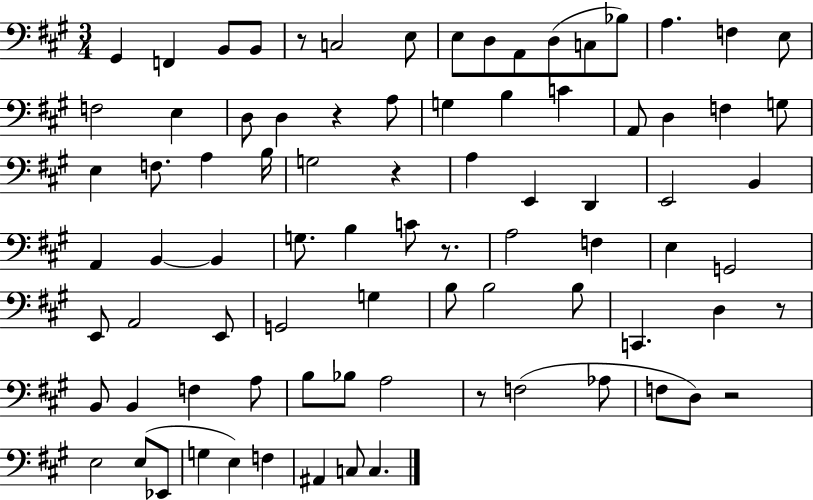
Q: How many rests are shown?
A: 7